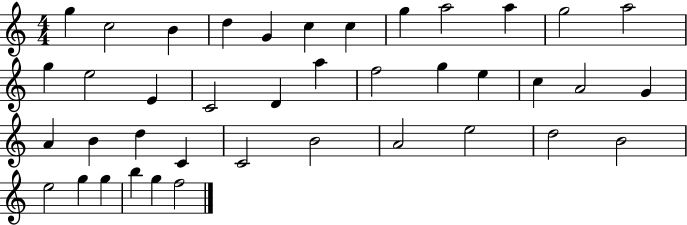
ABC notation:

X:1
T:
M:4/4
L:1/8
K:C
g2 c4 B2 | d2 G2 c2 c2 | g2 a4 a2 | g4 a4 |
g2 e4 E2 | C4 D2 a2 | f4 g2 e2 | c2 A4 G2 |
A2 B2 d2 C2 | C4 B4 | A4 e4 | d4 B4 |
e4 g2 g2 | b2 g2 f4 |]